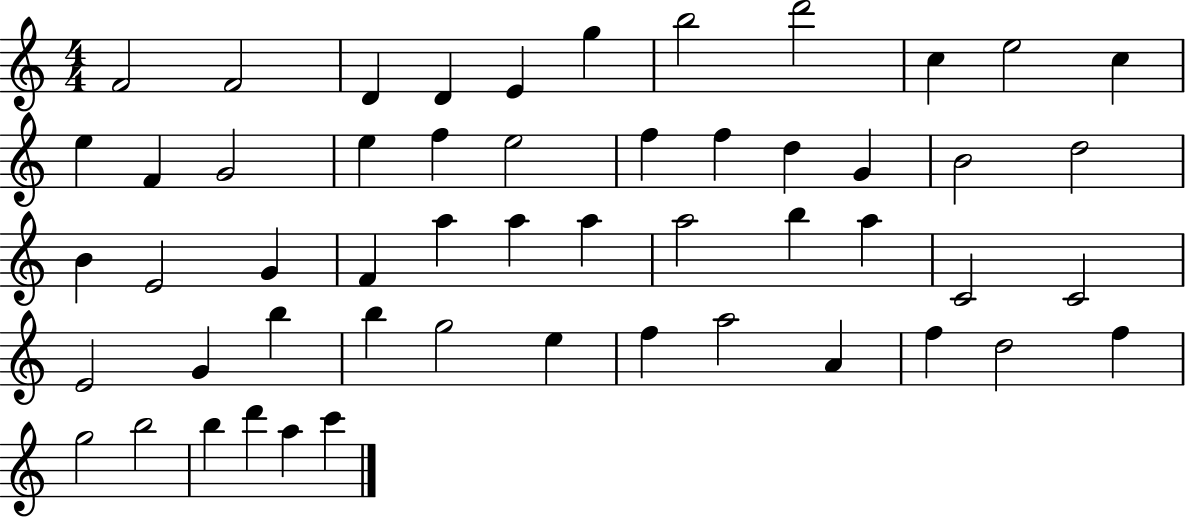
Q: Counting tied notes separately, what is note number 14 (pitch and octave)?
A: G4